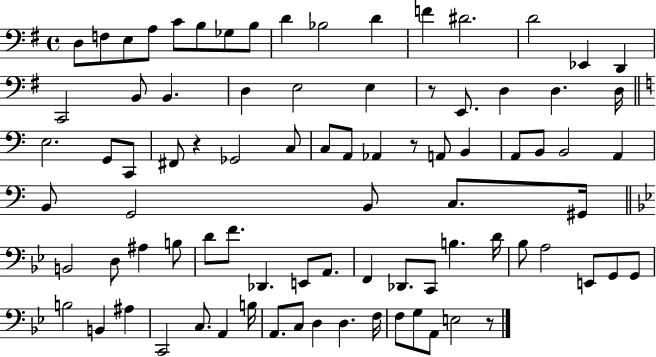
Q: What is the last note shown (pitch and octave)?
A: E3